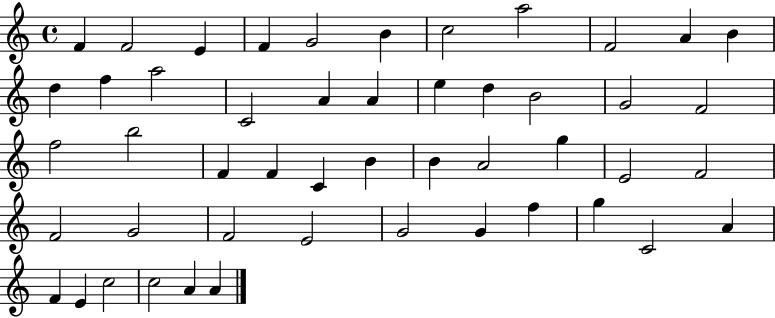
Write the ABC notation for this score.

X:1
T:
M:C
L:1/8
K:C
F2 F4 E2 | F2 G4 B2 | c4 a4 | F4 A2 B2 |
d2 f2 a4 | C4 A2 A2 | e2 d2 B4 | G4 F4 |
f4 b4 | F2 F2 C2 B2 | B2 A4 g2 | E4 F4 |
F4 G4 | F4 E4 | G4 G2 f2 | g2 C4 A2 |
F2 E2 c4 | c4 A2 A2 |]